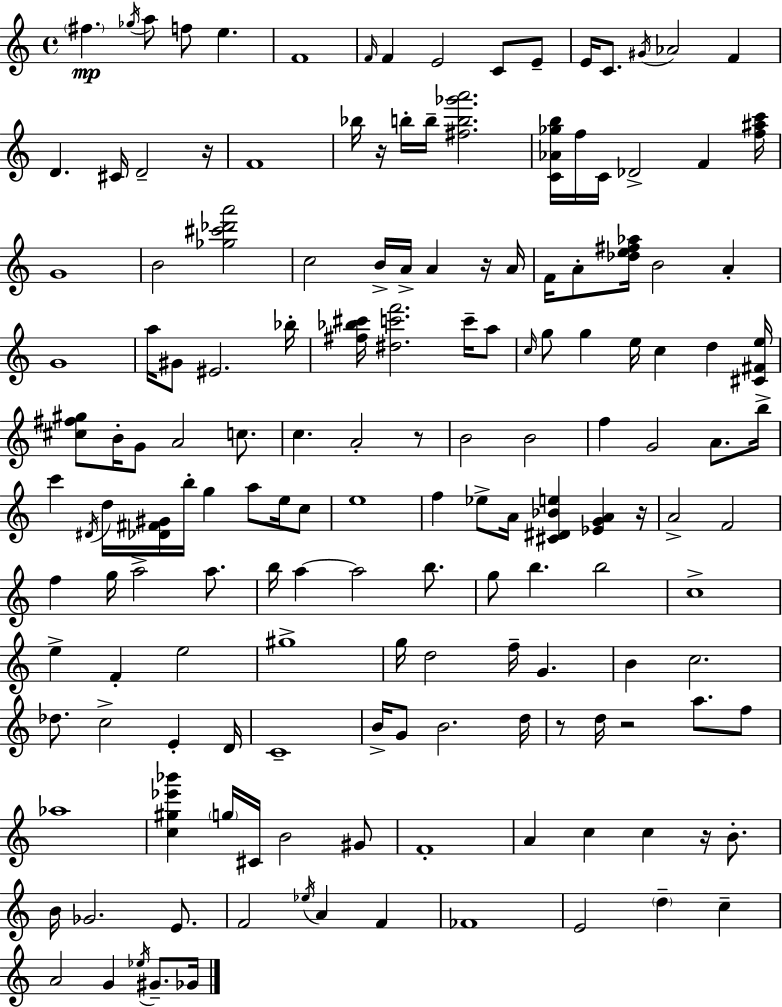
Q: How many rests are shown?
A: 8